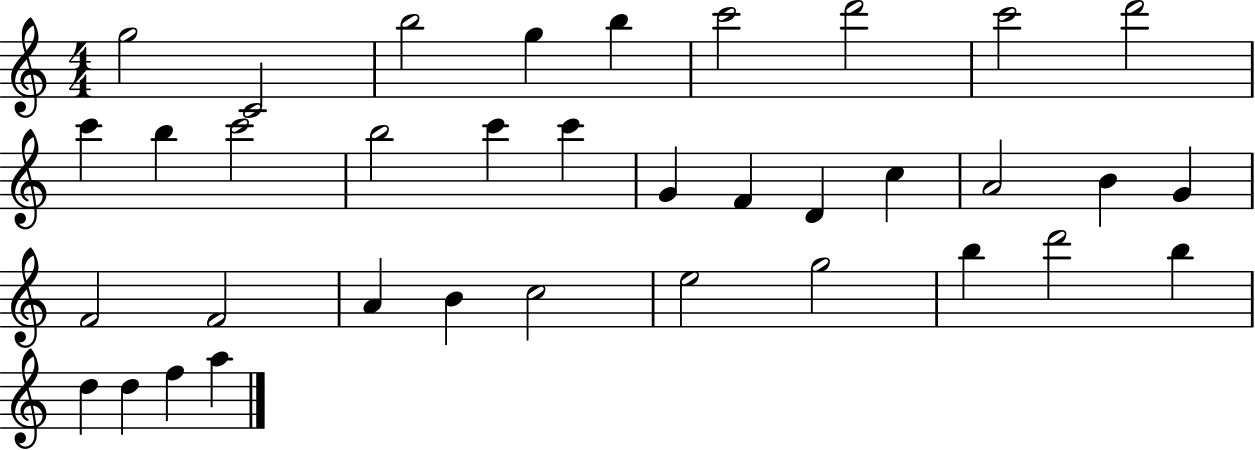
{
  \clef treble
  \numericTimeSignature
  \time 4/4
  \key c \major
  g''2 c'2 | b''2 g''4 b''4 | c'''2 d'''2 | c'''2 d'''2 | \break c'''4 b''4 c'''2 | b''2 c'''4 c'''4 | g'4 f'4 d'4 c''4 | a'2 b'4 g'4 | \break f'2 f'2 | a'4 b'4 c''2 | e''2 g''2 | b''4 d'''2 b''4 | \break d''4 d''4 f''4 a''4 | \bar "|."
}